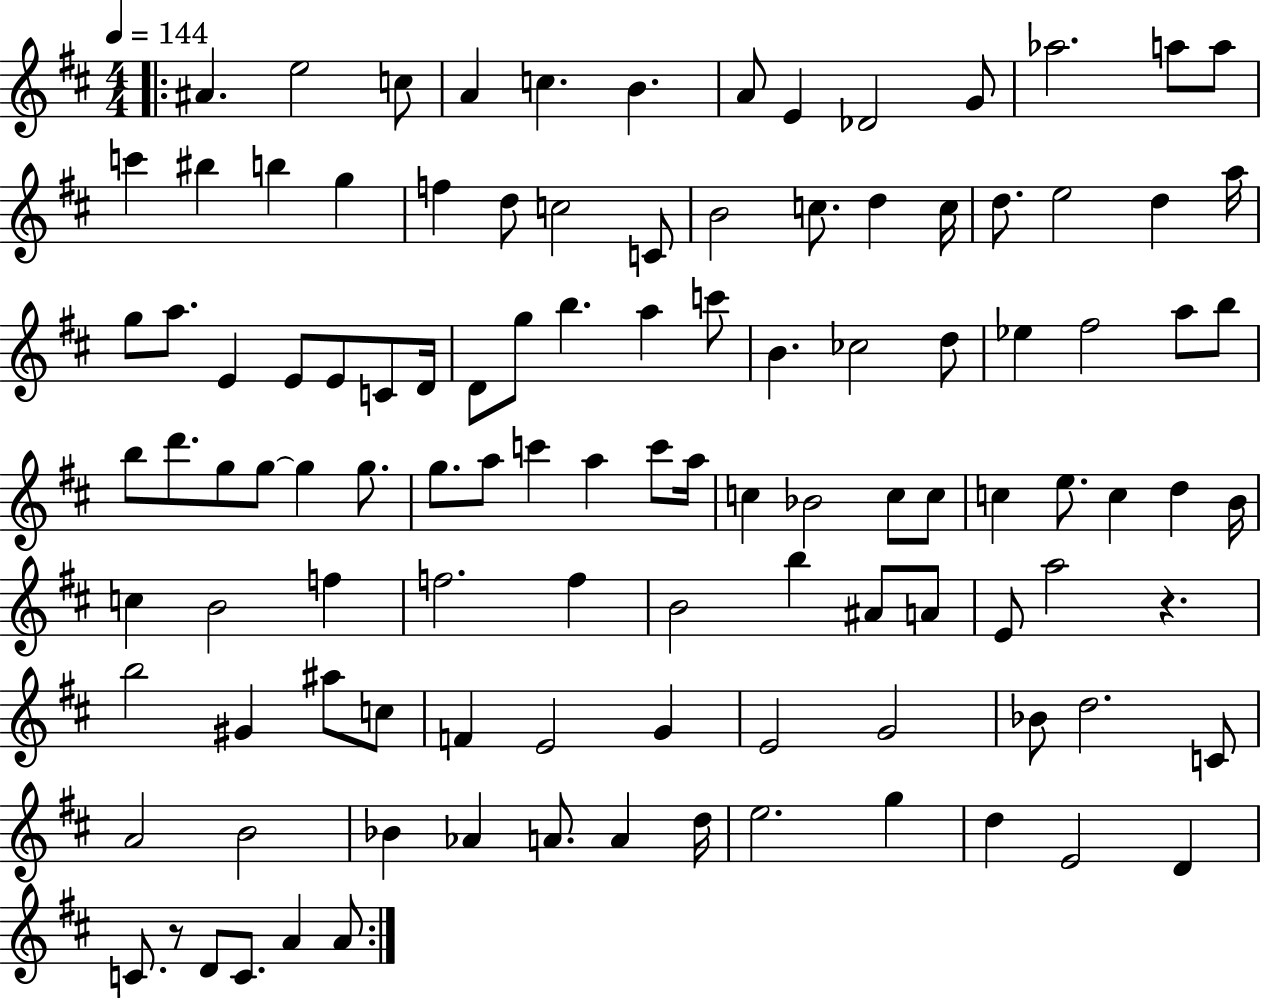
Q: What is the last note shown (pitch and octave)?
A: A4